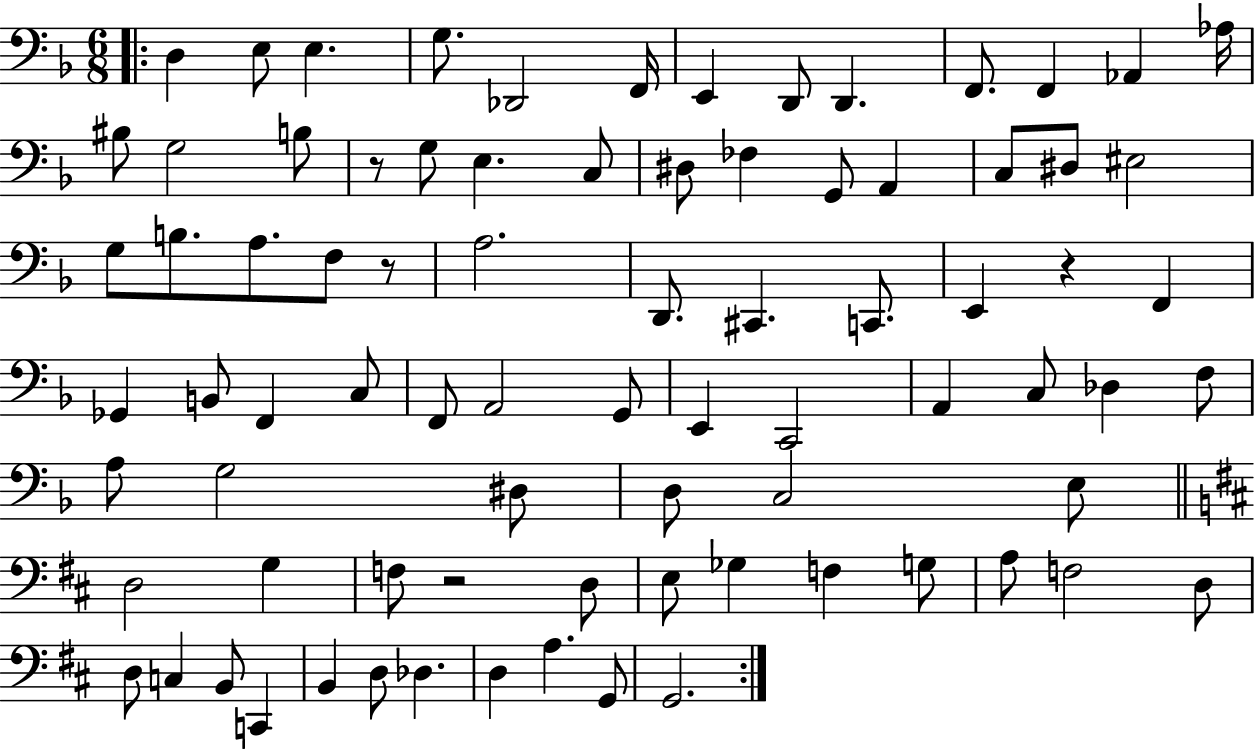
X:1
T:
M:6/8
L:1/8
K:F clef=bass
|: D,2 E, E,3 | G,3/2 _D,,4 F,,/2 | E,,2 D,, D,,3 | F,,3/2 F,,2 _A,,2 _A,/2 |
^B, G,4 =B, | z G, E,3 C, | ^D, _F,2 G,, A,,2 | C, ^D, ^E,4 |
G, =B,3/2 A,3/2 F, z | A,6 | D,,3/2 ^C,,3 =C,,3/2 | E,,2 z2 F,,2 |
_G,,2 =B,, F,,2 C, | F,, A,,4 G,, | E,,2 C,,4 | A,,2 C, _D,2 F, |
A, G,4 ^D, | D, C,4 E, ||
K:D clef=bass
D,4 G,2 | =F, z4 D, | E, _G,2 =F,2 =G, | A, =F,4 D, |
D, =C,2 B,, =C,,2 | B,,2 D, _D,3 | D,2 A,3 G,, | G,,6 :|